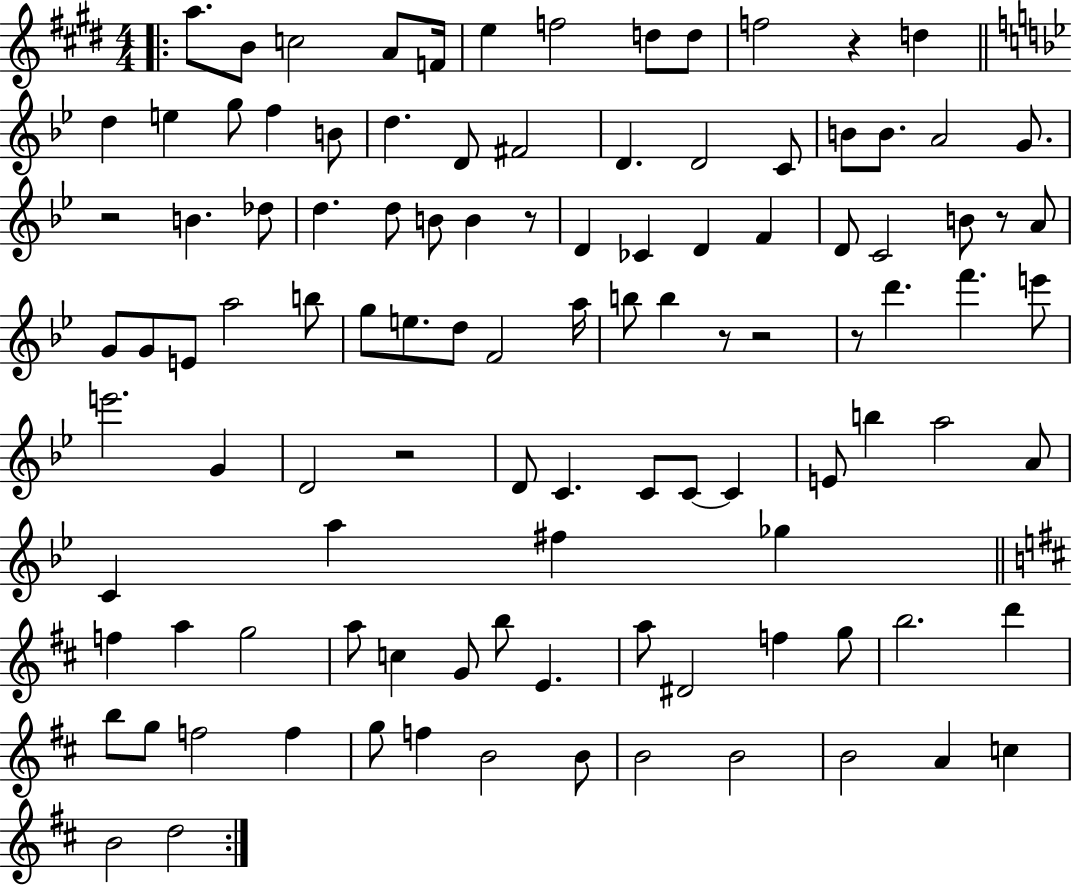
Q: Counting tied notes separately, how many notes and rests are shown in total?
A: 108